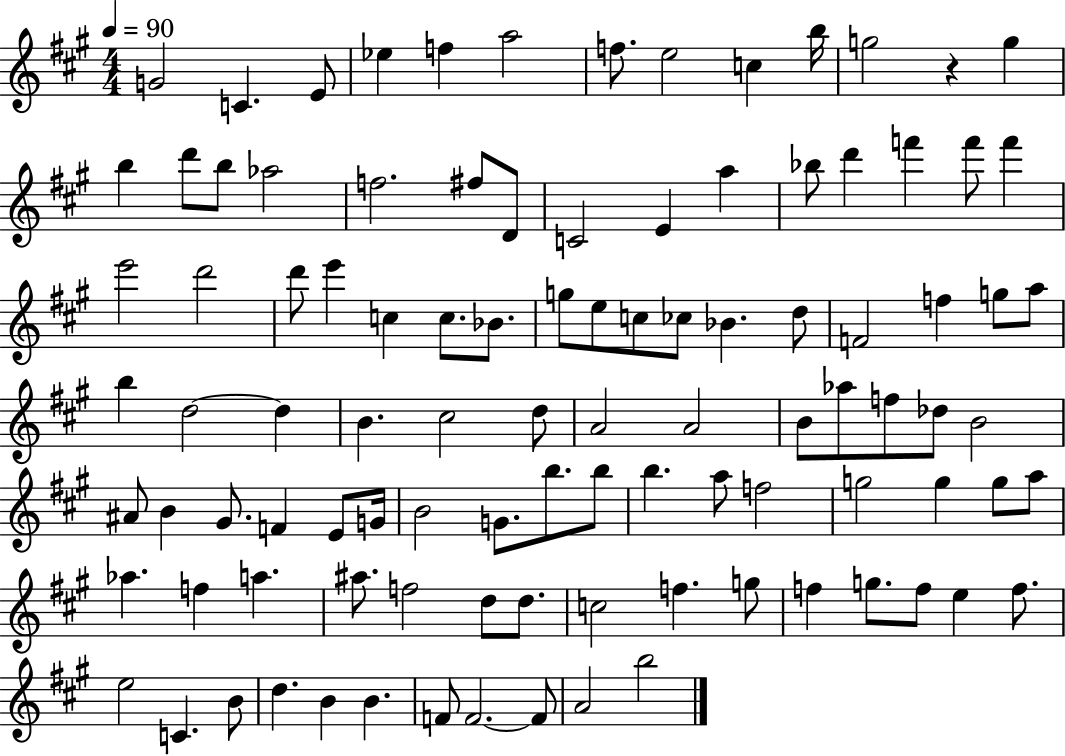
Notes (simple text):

G4/h C4/q. E4/e Eb5/q F5/q A5/h F5/e. E5/h C5/q B5/s G5/h R/q G5/q B5/q D6/e B5/e Ab5/h F5/h. F#5/e D4/e C4/h E4/q A5/q Bb5/e D6/q F6/q F6/e F6/q E6/h D6/h D6/e E6/q C5/q C5/e. Bb4/e. G5/e E5/e C5/e Cb5/e Bb4/q. D5/e F4/h F5/q G5/e A5/e B5/q D5/h D5/q B4/q. C#5/h D5/e A4/h A4/h B4/e Ab5/e F5/e Db5/e B4/h A#4/e B4/q G#4/e. F4/q E4/e G4/s B4/h G4/e. B5/e. B5/e B5/q. A5/e F5/h G5/h G5/q G5/e A5/e Ab5/q. F5/q A5/q. A#5/e. F5/h D5/e D5/e. C5/h F5/q. G5/e F5/q G5/e. F5/e E5/q F5/e. E5/h C4/q. B4/e D5/q. B4/q B4/q. F4/e F4/h. F4/e A4/h B5/h